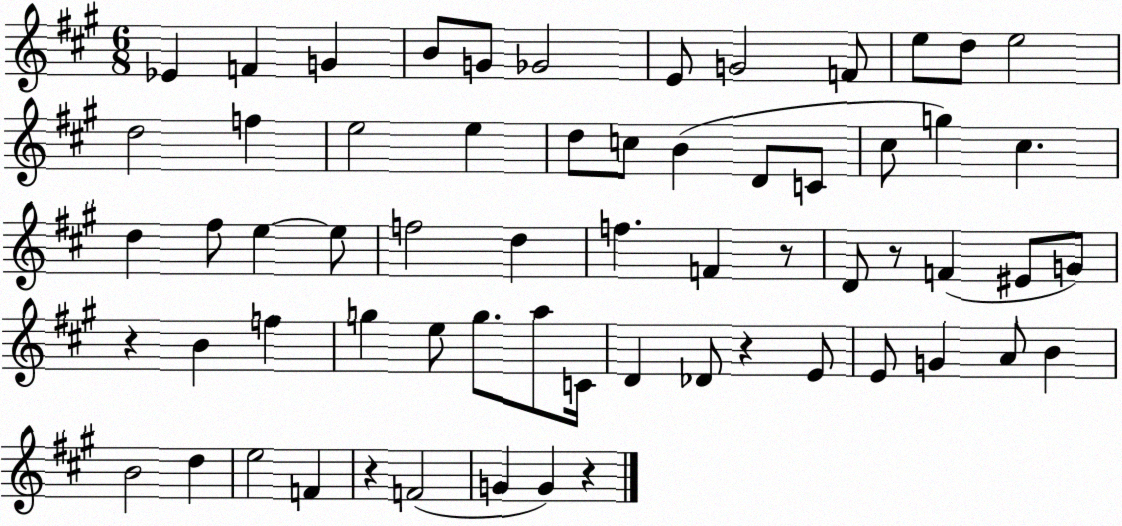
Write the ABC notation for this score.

X:1
T:
M:6/8
L:1/8
K:A
_E2 =F2 =G2 | B =G _G4 | E =G4 =F | e d e4 |
d4 =f2 | e4 e2 | d =c (B2 D =C | c =g2) c3 |
d2 f e2- e | =f4 d2 | =f3 =F2 z | D z (=F2 ^E =G) |
z2 B2 =f2 | =g2 e =g3/2 a =C/2 | D2 _D z2 E | E =G2 A B2 |
B4 d2 | e4 =F2 | z2 (=F4 | =G2 =G2) z2 |]